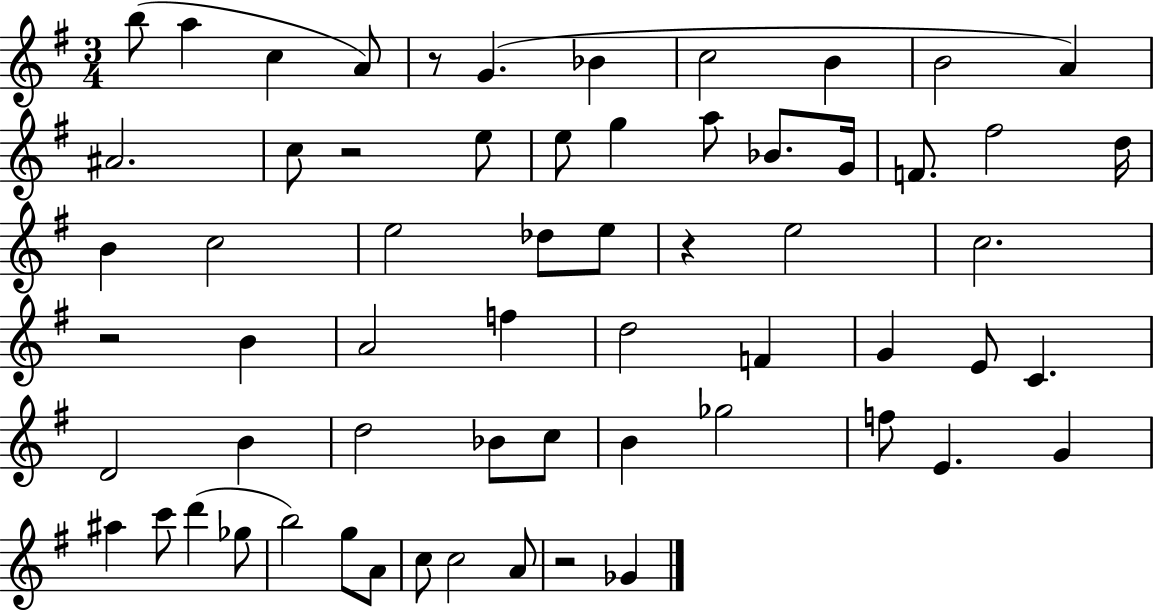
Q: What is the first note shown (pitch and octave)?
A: B5